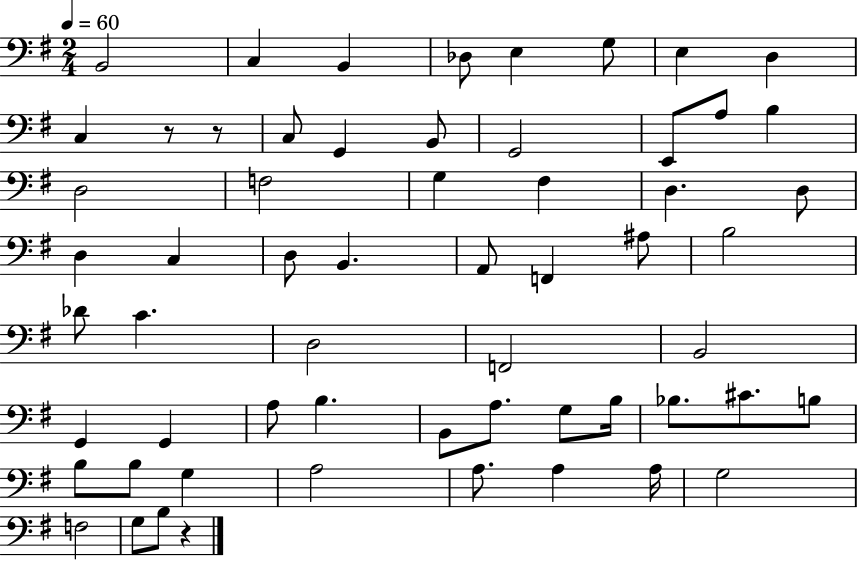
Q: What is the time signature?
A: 2/4